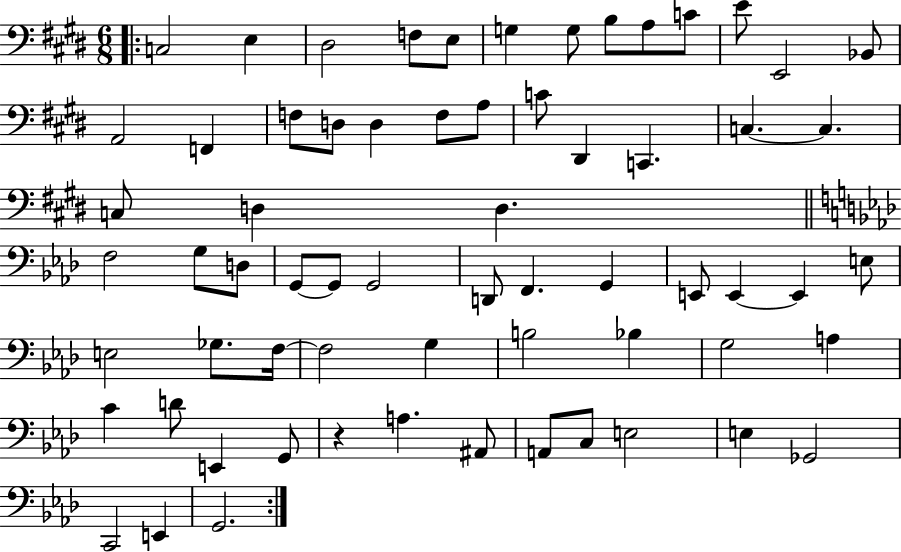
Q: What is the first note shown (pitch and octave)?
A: C3